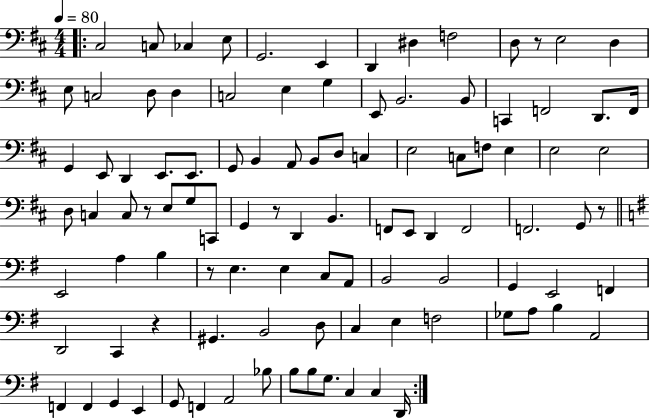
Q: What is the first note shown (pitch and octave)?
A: C#3